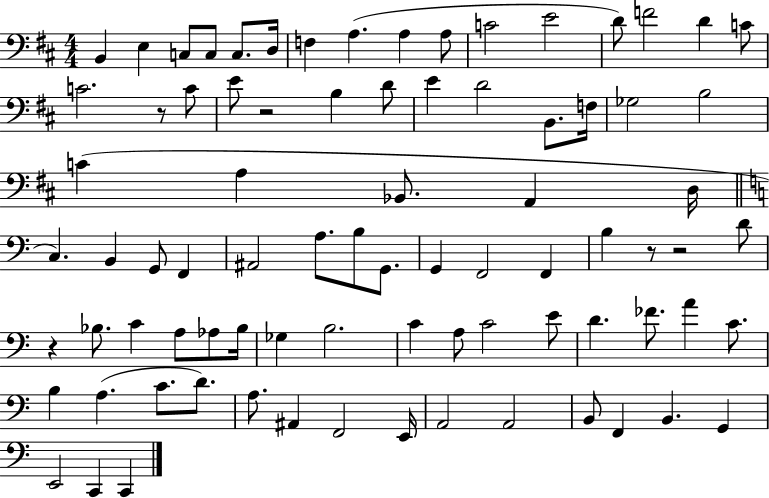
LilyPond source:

{
  \clef bass
  \numericTimeSignature
  \time 4/4
  \key d \major
  b,4 e4 c8 c8 c8. d16 | f4 a4.( a4 a8 | c'2 e'2 | d'8) f'2 d'4 c'8 | \break c'2. r8 c'8 | e'8 r2 b4 d'8 | e'4 d'2 b,8. f16 | ges2 b2 | \break c'4( a4 bes,8. a,4 d16 | \bar "||" \break \key a \minor c4.) b,4 g,8 f,4 | ais,2 a8. b8 g,8. | g,4 f,2 f,4 | b4 r8 r2 d'8 | \break r4 bes8. c'4 a8 aes8 bes16 | ges4 b2. | c'4 a8 c'2 e'8 | d'4. fes'8. a'4 c'8. | \break b4 a4.( c'8. d'8.) | a8. ais,4 f,2 e,16 | a,2 a,2 | b,8 f,4 b,4. g,4 | \break e,2 c,4 c,4 | \bar "|."
}